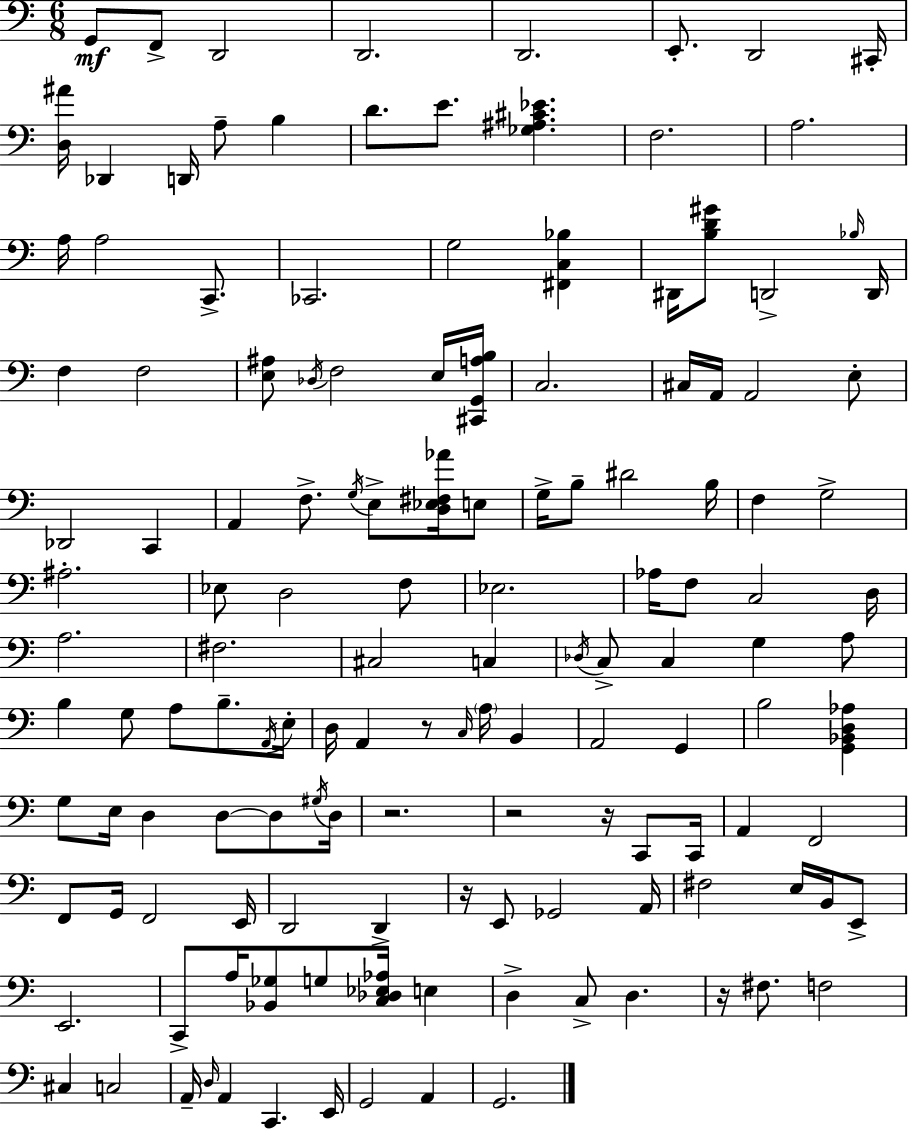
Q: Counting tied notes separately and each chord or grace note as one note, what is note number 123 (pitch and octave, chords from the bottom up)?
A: F#3